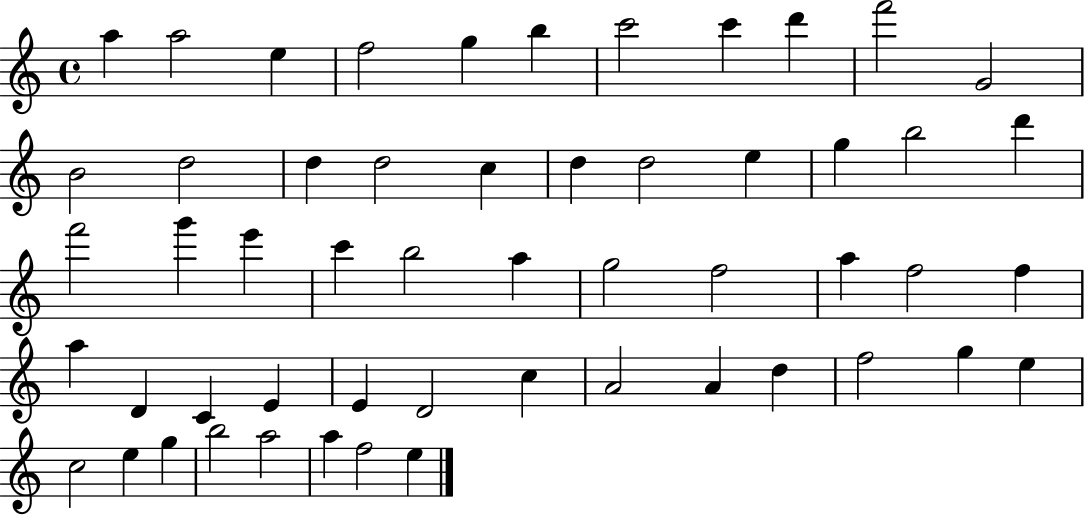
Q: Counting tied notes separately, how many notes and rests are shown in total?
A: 54